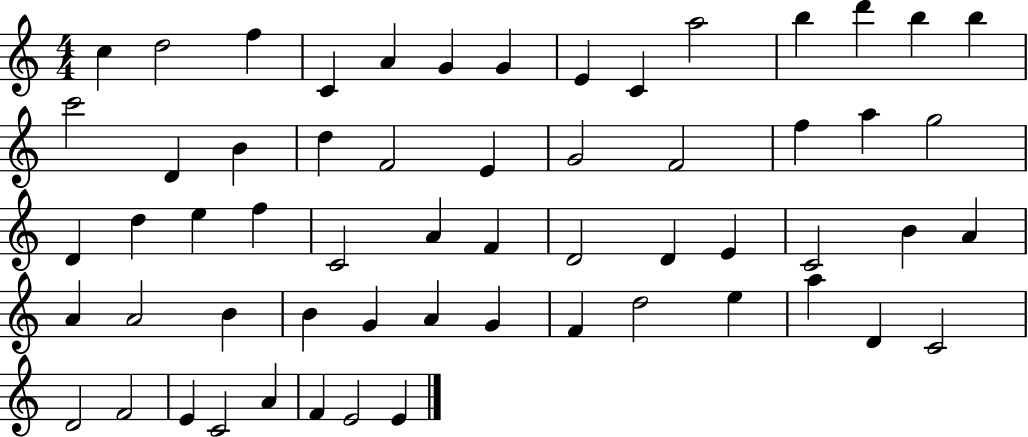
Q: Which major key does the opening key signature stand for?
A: C major